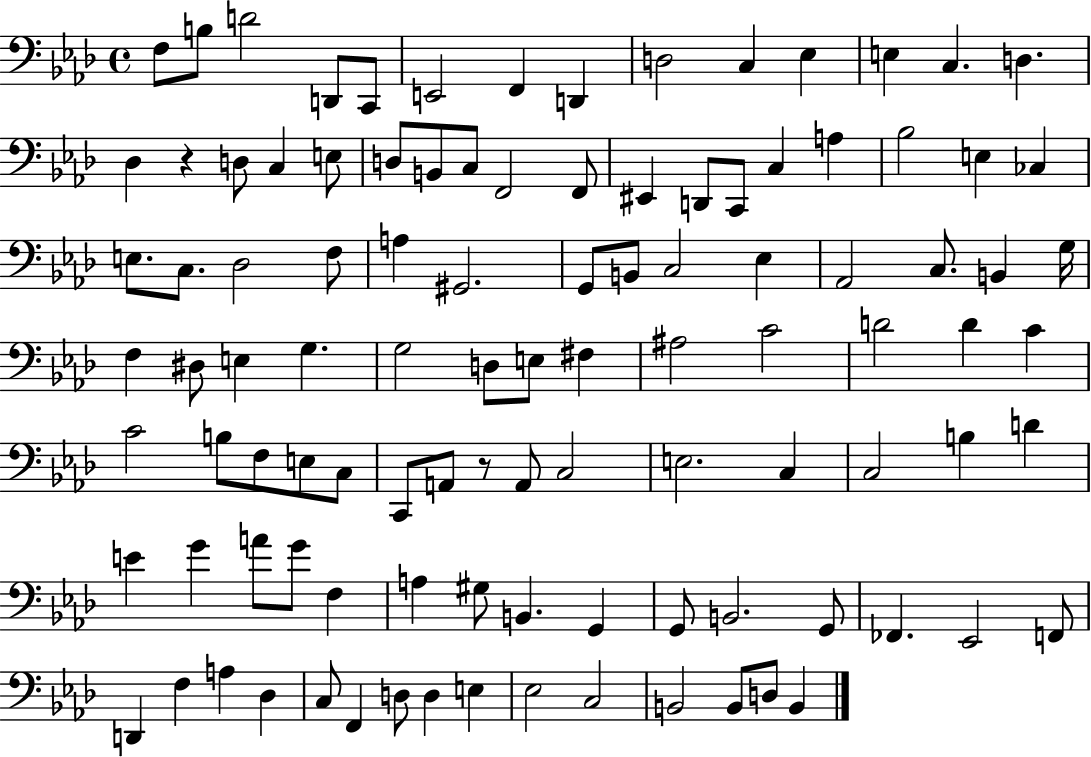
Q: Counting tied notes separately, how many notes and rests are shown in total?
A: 104